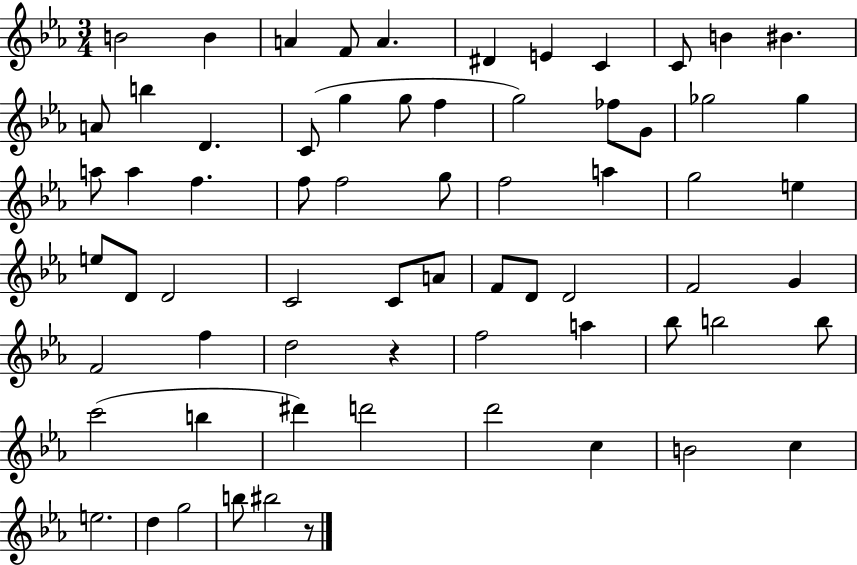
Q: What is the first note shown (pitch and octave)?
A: B4